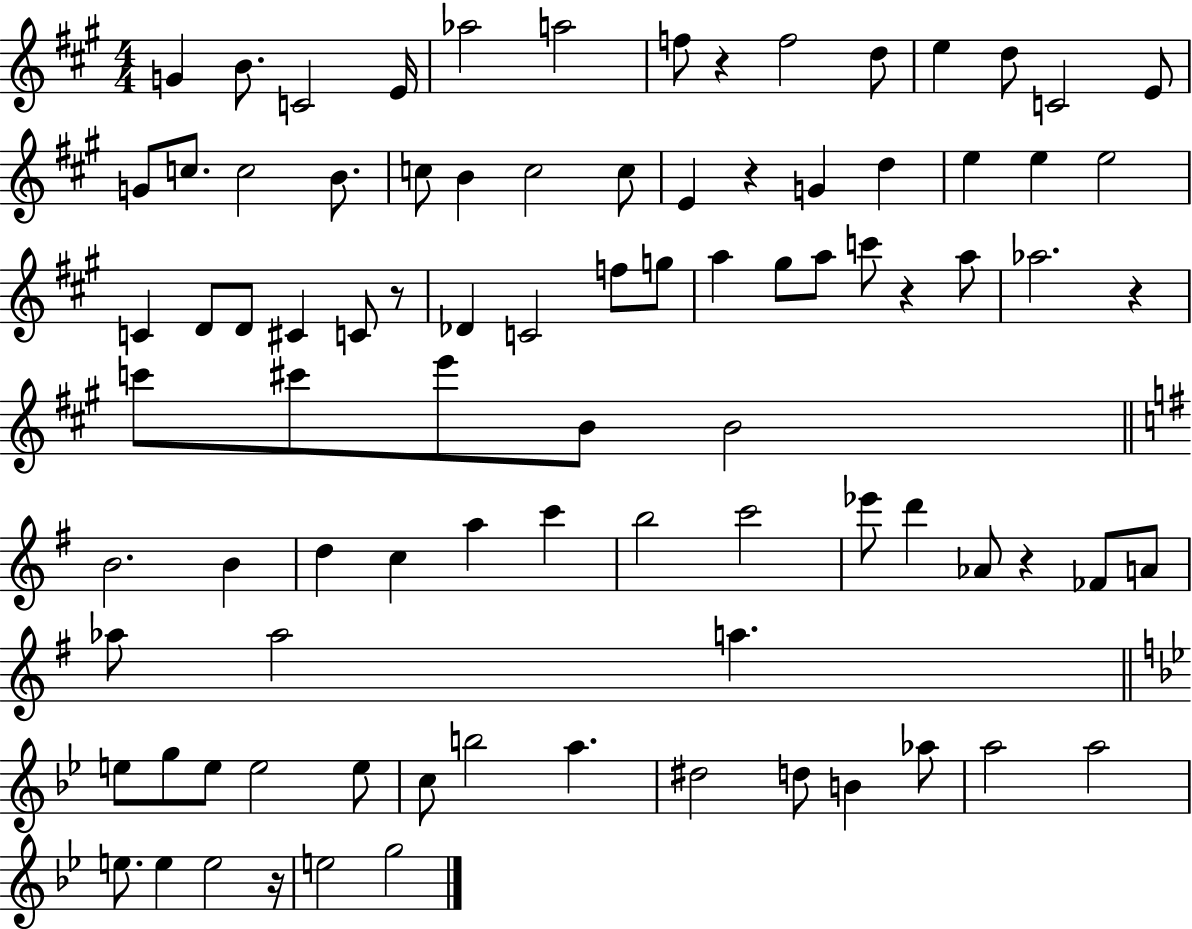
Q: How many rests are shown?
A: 7